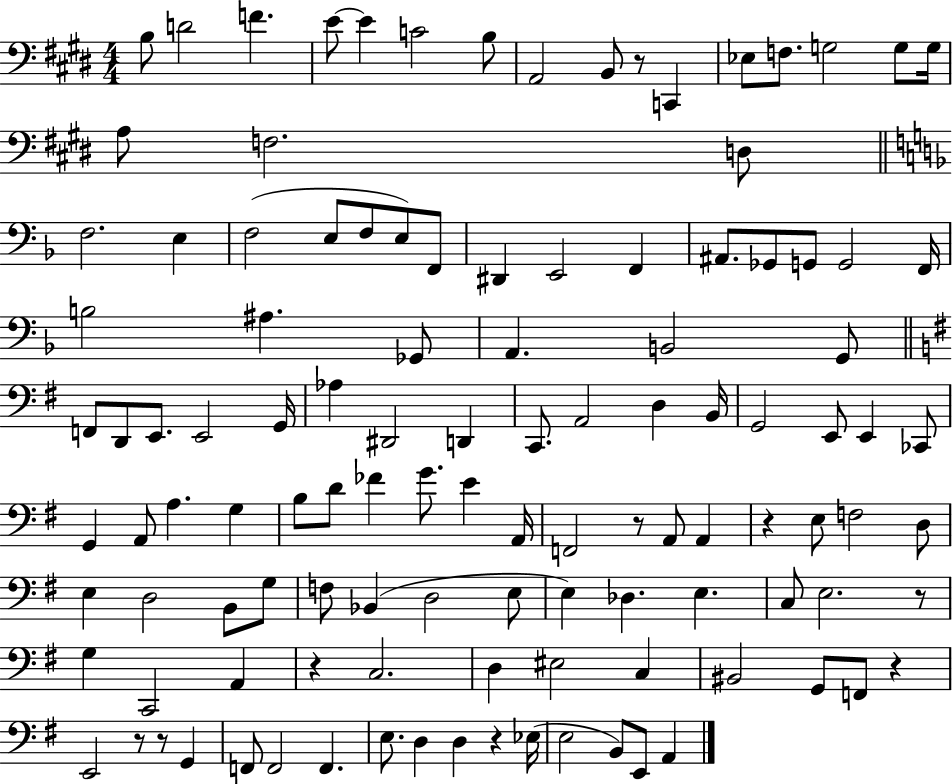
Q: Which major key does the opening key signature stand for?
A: E major